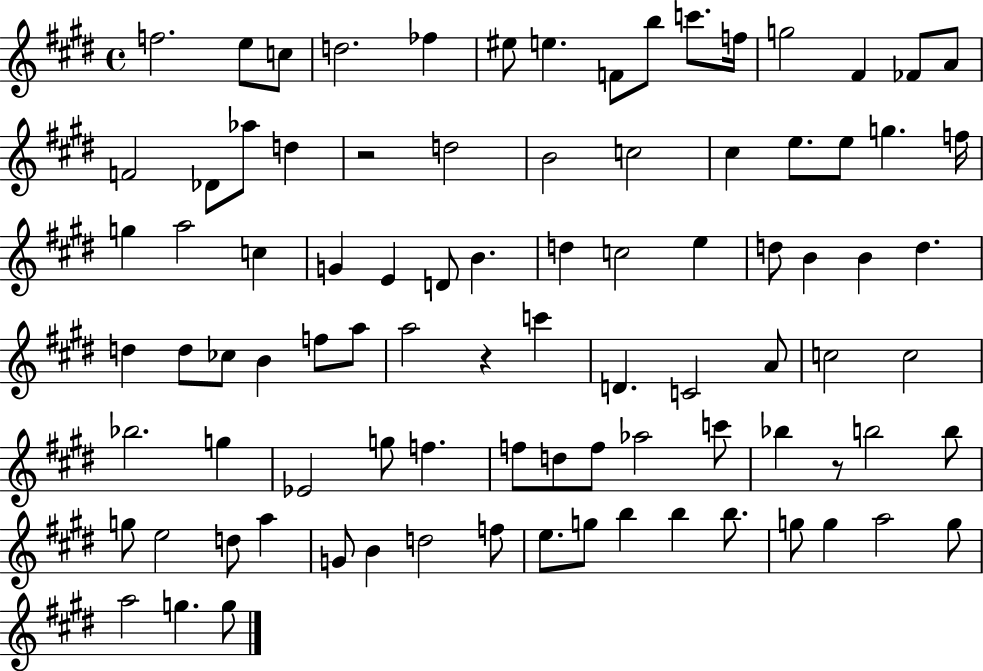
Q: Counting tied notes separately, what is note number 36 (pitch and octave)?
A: C5